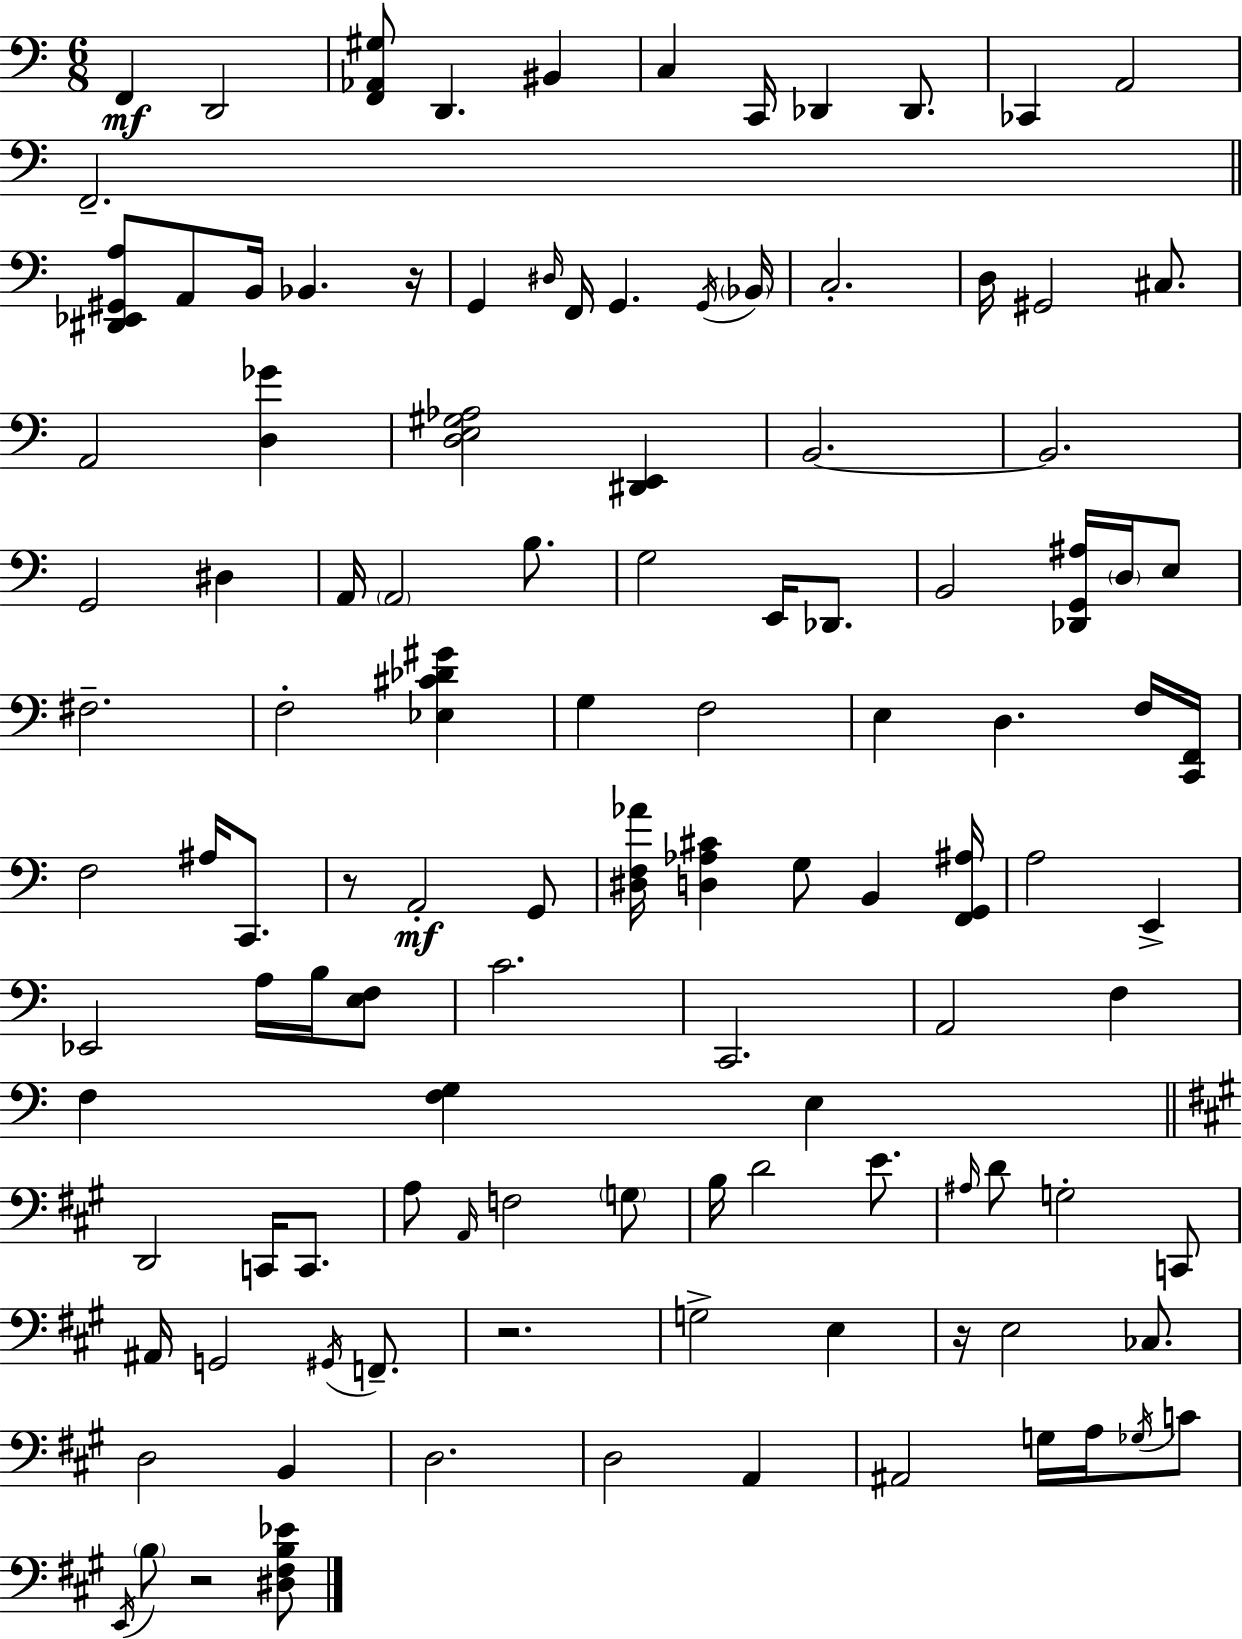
X:1
T:
M:6/8
L:1/8
K:Am clef=bass
!mf!F,,2 D,,4 | [F,,_A,,^G,] D,,3 ^B,,2 | C,2 C,,/2 _D,,2 _D,,3/2 | _C,,2 A,,4 |
!tenuto!F,,6 ||
K:Am clef=bass
[^D,,_E,,^G,,A,] A,, B,,/2 _B,,3 z/2 | G,,2 {^D,/2} F,,/2 G,,3 {/G,,/2} _B,,/2 | .C,6 | D,/2 ^G,,4 ^C,3/2 |
A,,4 [D,_G]2 | [D,E,^G,_A,]4 [^D,,E,,]2 | B,,6- | B,,6 |
G,,4 ^D,2 | A,,/2 A,,4 B,3/2 | G,4 E,,/2 _D,,3/2 | B,,4 [_D,,G,,^A,]/2 =D,/2 E, |
!tenuto!^F,6 | .F,4 [_E,^C_D^G]2 | G,2 F,4 | E,2 D,3 F,/2 [C,,F,,]/2 |
F,4 ^A,/2 C,,3/2 | z !mf!.A,,4 G,, | [^D,F,_A]/2 [=D,_A,^C]2 G, B,,2 [F,,G,,^A,]/2 | A,4 !accent!E,,2 |
_E,,4 A,/2 B,/2 [=E,F,] | C6 | C,,6 | A,,4 F,2 |
F,2 [F,G,]2 E,2 ||
K:A clef=bass
D,,4 =C,,/2 =C,,3/2 | A, {A,,/2} =F,4 =G, | B,/2 D4 E3/2 | {^A,/2} D .=G,4 =C,, |
^A,,/2 =G,,4 {/^G,,/2} !tenuto!=F,,3/2 | z6 | !accent!=G,4 E,2 | z/2 E,4 _C,3/2 |
D,4 B,,2 | D,6 | D,4 A,,2 | ^A,,4 =G,/2 =A,/2 {/_G,/2} =C |
{/E,,/2} B, z4 [^D,F,B,_E] |]